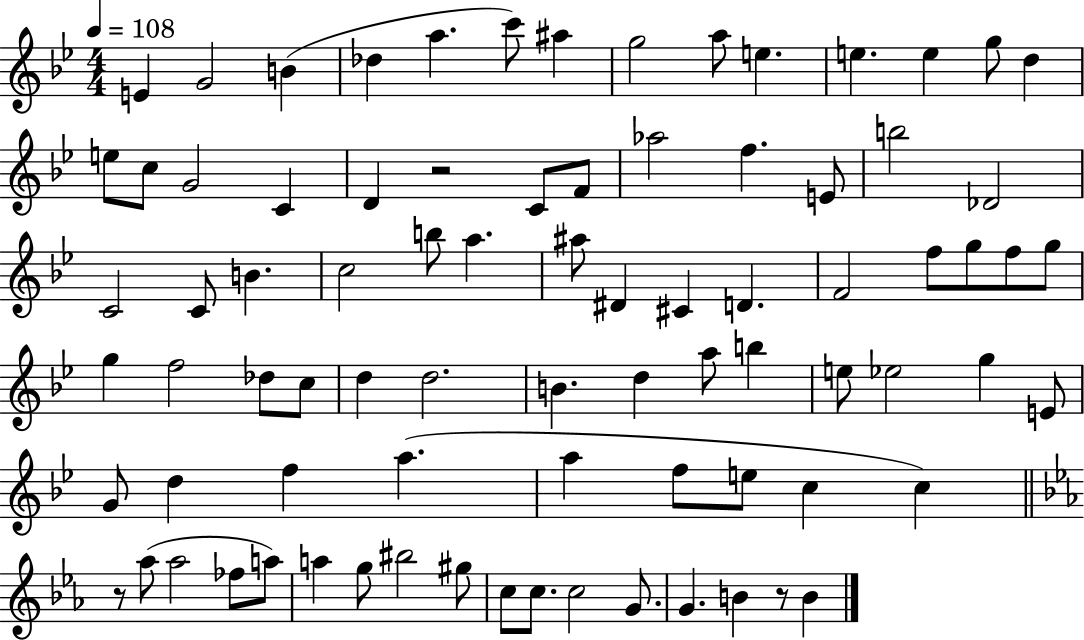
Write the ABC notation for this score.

X:1
T:
M:4/4
L:1/8
Q:1/4=108
K:Bb
=E2 G4 (=B2 | _d2 a3 c') ^a2 | g4 a =e3 | =e3 =e2 g d2 |
=e c G4 C2 | D2 z4 C F | _a4 f3 =E | =b4 _D4 |
C4 C =B3 | c4 =b a3 | ^a ^D2 ^C2 =D3 | F4 f g f g |
g2 f4 _d c | d2 d6 | =B3 d2 a =b2 | =e _e4 g2 =E |
G d2 f2 (a3 | a2 f =e c2 c2) ||
K:Eb
z (a a4 _f =a) | =a2 g ^b4 ^g | c c3/2 c4 G3/2 | G3 =B2 z =B2 |]